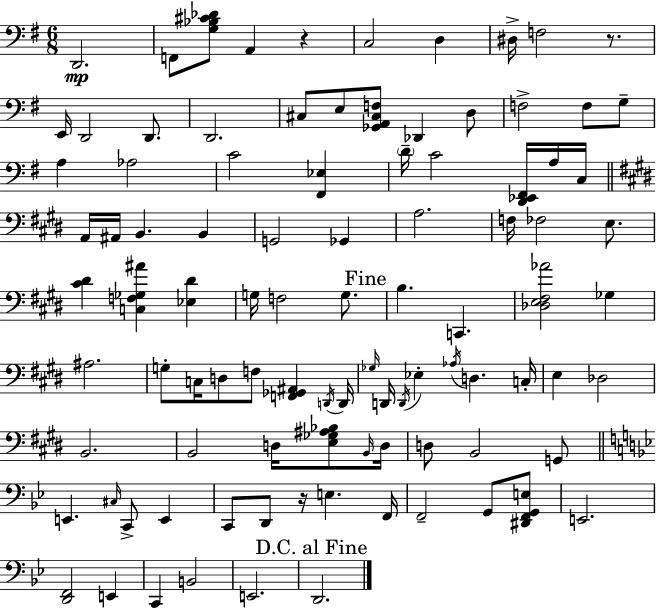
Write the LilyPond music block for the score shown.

{
  \clef bass
  \numericTimeSignature
  \time 6/8
  \key e \minor
  d,2.\mp | f,8 <g bes cis' des'>8 a,4 r4 | c2 d4 | dis16-> f2 r8. | \break e,16 d,2 d,8. | d,2. | cis8 e8 <ges, a, cis f>8 des,4 d8 | f2-> f8 g8-- | \break a4 aes2 | c'2 <fis, ees>4 | \parenthesize d'16-- c'2 <d, ees, fis,>16 a16 c16 | \bar "||" \break \key e \major a,16 ais,16 b,4. b,4 | g,2 ges,4 | a2. | f16 fes2 e8. | \break <cis' dis'>4 <c f ges ais'>4 <ees dis'>4 | g16 f2 g8. | \once \override Score.RehearsalMark.break-visibility = #begin-of-line-invisible \once \override Score.RehearsalMark.self-alignment-X = #RIGHT \mark "Fine" b4. c,4. | <des e fis aes'>2 ges4 | \break ais2. | g8-. c16 d8 f8 <f, ges, ais,>4 \acciaccatura { d,16 } d,16 | \grace { ges16 } d,16 \acciaccatura { d,16 } ees4-. \acciaccatura { aes16 } d4. c16-. | e4 des2 | \break b,2. | b,2 d16 <e ges ais bes>8 \grace { b,16 } d16 | d8 b,2 g,8 | \bar "||" \break \key bes \major e,4. \grace { cis16 } c,8-> e,4 | c,8 d,8 r16 e4. f,16 | f,2-- g,8 <dis, f, g, e>8 | e,2. | \break <d, f,>2 e,4 | c,4 b,2 | e,2. | d,2. | \break \once \override Score.RehearsalMark.break-visibility = #begin-of-line-invisible \once \override Score.RehearsalMark.self-alignment-X = #RIGHT \mark "D.C. al Fine" \bar "|."
}